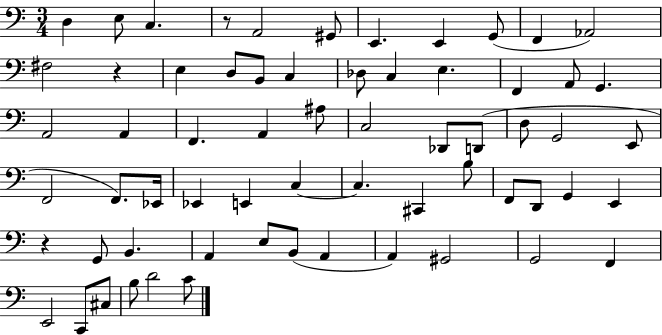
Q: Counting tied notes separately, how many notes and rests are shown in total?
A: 64